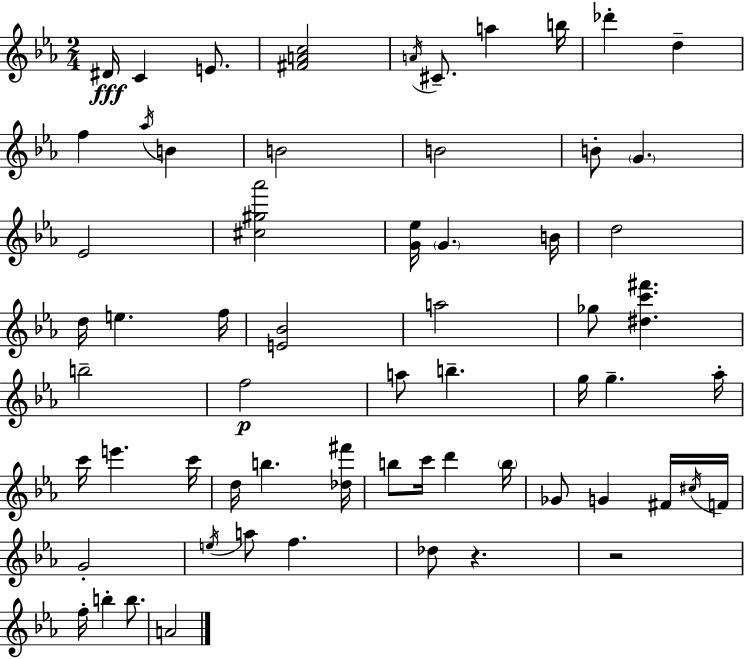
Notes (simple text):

D#4/s C4/q E4/e. [F#4,A4,C5]/h {A4/s} C#4/e. A5/q B5/s Db6/q D5/q F5/q {Ab5/s} B4/q B4/h B4/h B4/e G4/q. Eb4/h [C#5,G#5,Ab6]/h [G4,Eb5]/s G4/q. B4/s D5/h D5/s E5/q. F5/s [E4,Bb4]/h A5/h Gb5/e [D#5,C6,F#6]/q. B5/h F5/h A5/e B5/q. G5/s G5/q. Ab5/s C6/s E6/q. C6/s D5/s B5/q. [Db5,F#6]/s B5/e C6/s D6/q B5/s Gb4/e G4/q F#4/s {C#5/s} F4/s G4/h {E5/s} A5/e F5/q. Db5/e R/q. R/h F5/s B5/q B5/e. A4/h